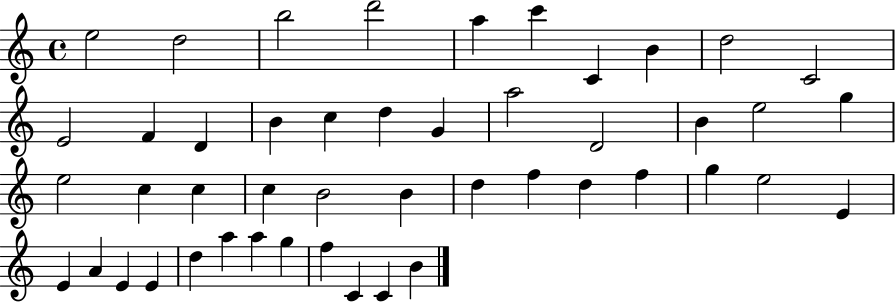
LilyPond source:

{
  \clef treble
  \time 4/4
  \defaultTimeSignature
  \key c \major
  e''2 d''2 | b''2 d'''2 | a''4 c'''4 c'4 b'4 | d''2 c'2 | \break e'2 f'4 d'4 | b'4 c''4 d''4 g'4 | a''2 d'2 | b'4 e''2 g''4 | \break e''2 c''4 c''4 | c''4 b'2 b'4 | d''4 f''4 d''4 f''4 | g''4 e''2 e'4 | \break e'4 a'4 e'4 e'4 | d''4 a''4 a''4 g''4 | f''4 c'4 c'4 b'4 | \bar "|."
}